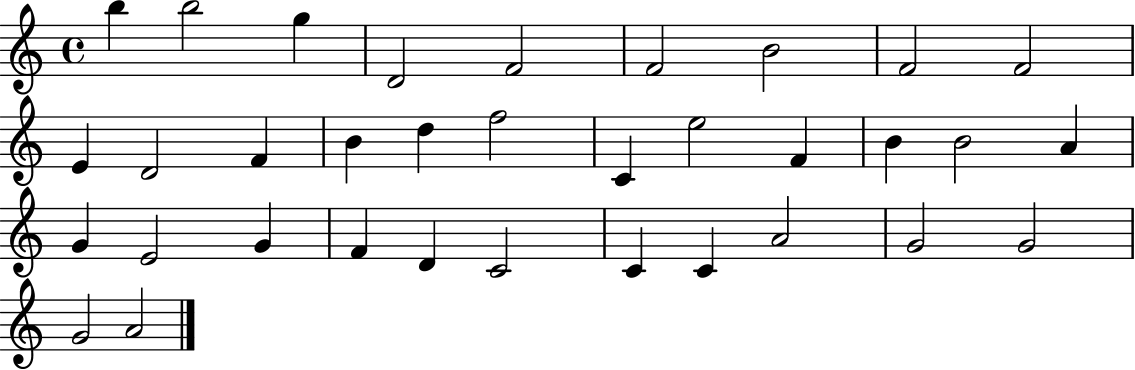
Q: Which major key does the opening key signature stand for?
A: C major